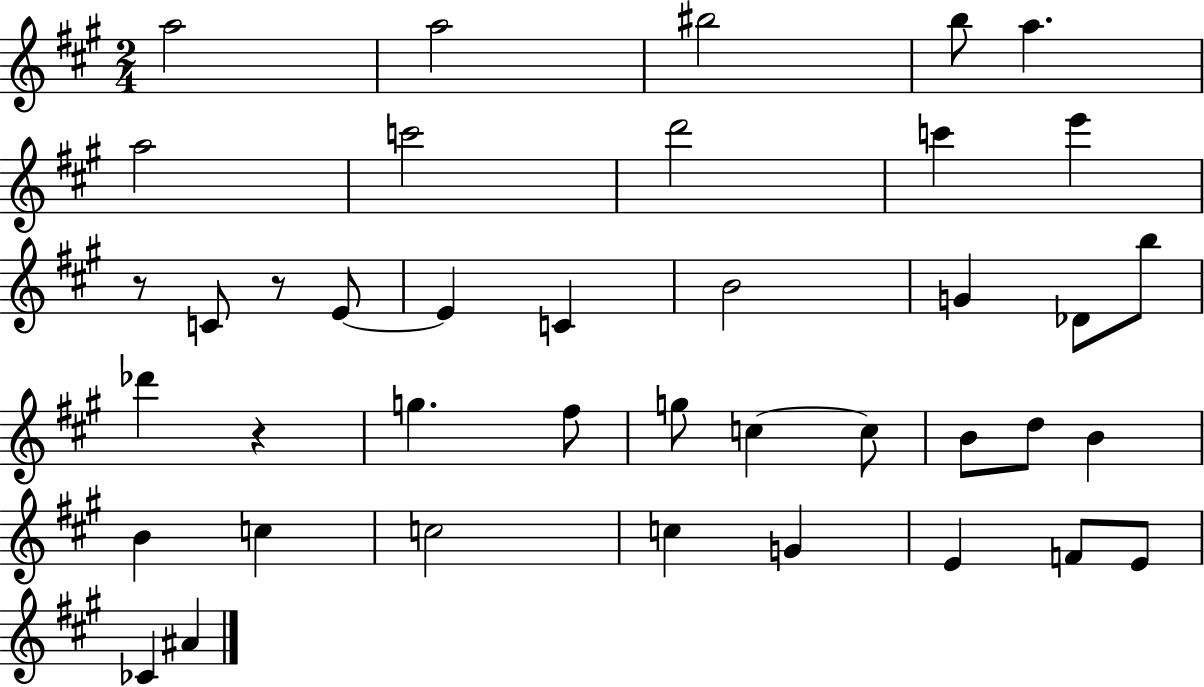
A5/h A5/h B#5/h B5/e A5/q. A5/h C6/h D6/h C6/q E6/q R/e C4/e R/e E4/e E4/q C4/q B4/h G4/q Db4/e B5/e Db6/q R/q G5/q. F#5/e G5/e C5/q C5/e B4/e D5/e B4/q B4/q C5/q C5/h C5/q G4/q E4/q F4/e E4/e Cb4/q A#4/q